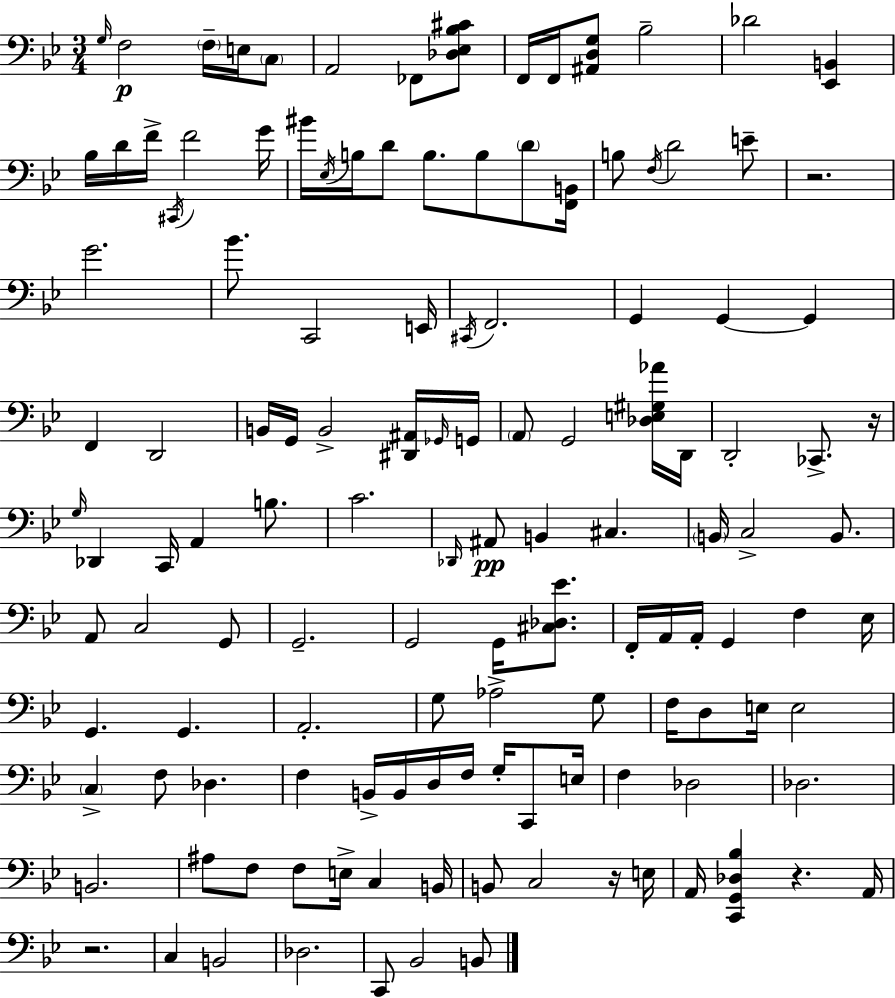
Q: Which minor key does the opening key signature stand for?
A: G minor